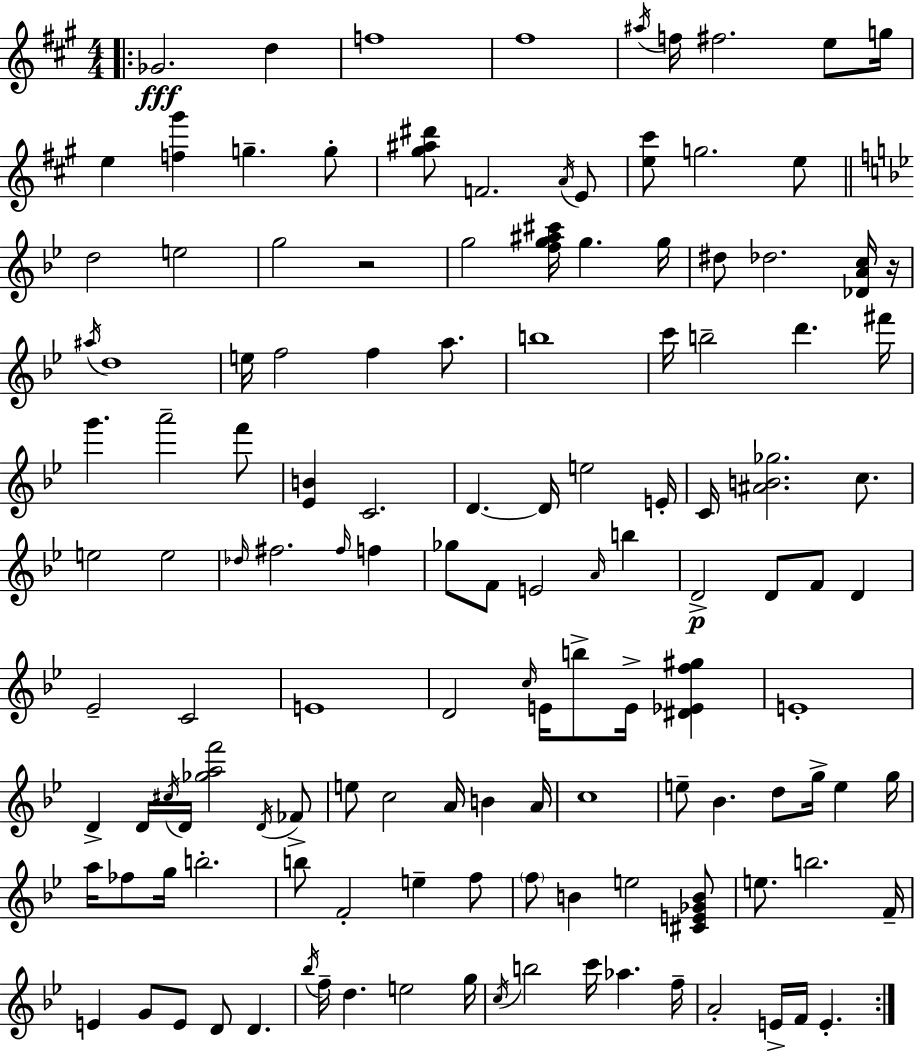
X:1
T:
M:4/4
L:1/8
K:A
|: !fff!_G6 d2 | =f8 | f8 | {/^a/2} =f/2 ^f6 e =g/2 |
e2 [=fg']2 !tenuto!=g3 .=g | [g^a^d'] =F6 {/=A/2} E | [ec'] =g6 e ||
K:Gm
d4 =e4 | g4 z4 | g4 [fg^a^c']/2 g3 g/2 | ^d _d6 [_DAc]/2 z/2 |
{/^a/2} d8 | =e/2 f4 f2 a3/2 | =b8 | c'/2 !tenuto!=b4 d'3 ^f'/2 |
g'3 !tenuto!a'4 f' | [E=B]2 C6 | D3- D/2 =e4 .=E/2 | C/2 [^A=B_g]6 c3/2 |
=e4 =e4 | {_d/2} ^f6 {^f/2} =f2 | _g F =E4 {A/2} =b2 | !p!!accent!D4 D F D2 |
!tenuto!E4 C4 | =E8 | D4 {c/2} =E/2 !accent!=b !accent!=E/2 [^D_Ef^g]2 | .=E8 |
!accent!D2 D/2 {/^c/2} D/2 [_gaf']4 {/D/2} !accent!_F | =e c4 A/2 =B2 A/2 | c8 | !tenuto!=e B3 d !accent!g/2 =e2 g/2 |
a/2 _f g/2 .=b6 | =b .F4 !tenuto!=e2 f | f =B2 =e4 [^C=E_G=B] | =e3/2 =b6 !tenuto!F/2 |
=E2 G =E D D3 | {/b/2} !tenuto!f/2 d3 =e4 g/2 | {/c/2} =b4 c'/2 _a3 !tenuto!f/2 | .A4 !accent!=E/2 F/2 .=E3 :|